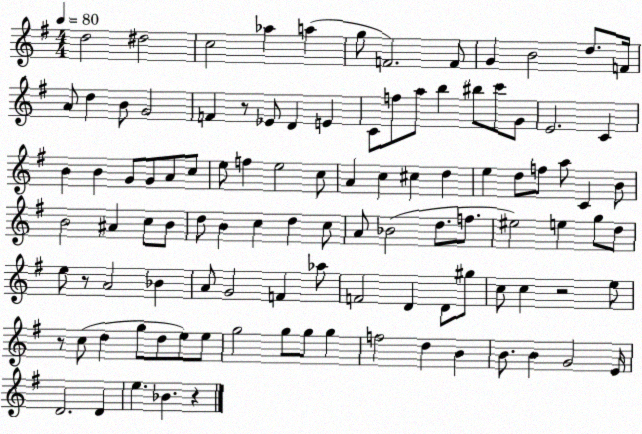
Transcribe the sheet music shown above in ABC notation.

X:1
T:
M:4/4
L:1/8
Q:1/4=80
K:G
d4 ^d4 | c4 _a2 (=a2 | g =F6) =F | G2 B4 d3/2 =F/2 |
A d2 B G4 | =F2 z _E D2 =E2 | C =f a b2 ^b c' G | E6 C2 |
B2 B2 G G A c | e =f2 e4 c | A2 c2 ^c2 d2 | e2 d =f a C2 B |
B4 ^A2 c B | d B2 c2 d2 c | A (_B4 d3/2 =f3/2 | ^e4) =e2 g d |
e z A4 _B2 | A G4 =F2 _a | =F4 D2 D ^g | c c2 z4 e |
z (c d2 g d e) e | g4 g g g2 | =f4 d2 B2 | B3/2 B2 G4 E/2 |
D6 D2 | e3 _B3 z2 |]